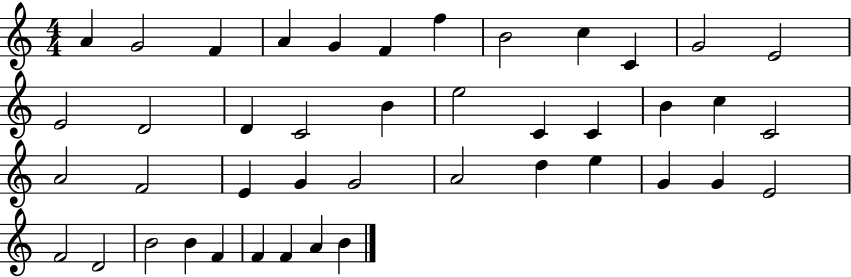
{
  \clef treble
  \numericTimeSignature
  \time 4/4
  \key c \major
  a'4 g'2 f'4 | a'4 g'4 f'4 f''4 | b'2 c''4 c'4 | g'2 e'2 | \break e'2 d'2 | d'4 c'2 b'4 | e''2 c'4 c'4 | b'4 c''4 c'2 | \break a'2 f'2 | e'4 g'4 g'2 | a'2 d''4 e''4 | g'4 g'4 e'2 | \break f'2 d'2 | b'2 b'4 f'4 | f'4 f'4 a'4 b'4 | \bar "|."
}